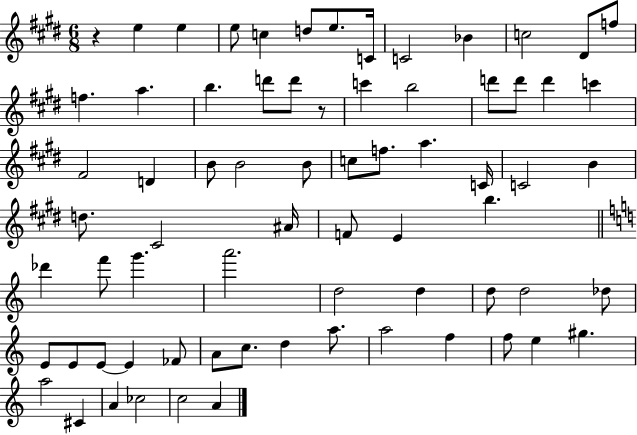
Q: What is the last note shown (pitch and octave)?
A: A4